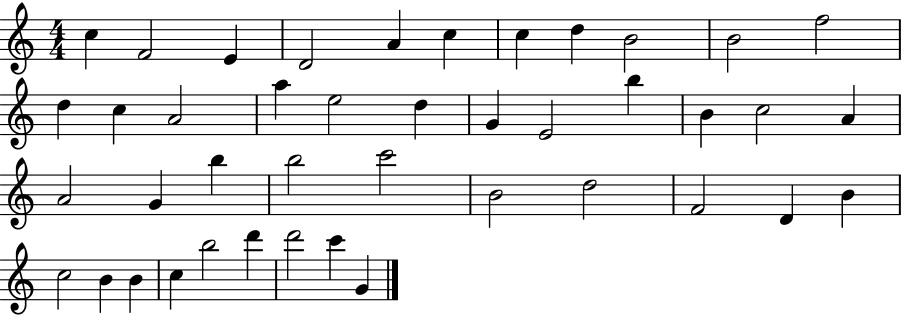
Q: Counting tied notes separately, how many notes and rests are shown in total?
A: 42